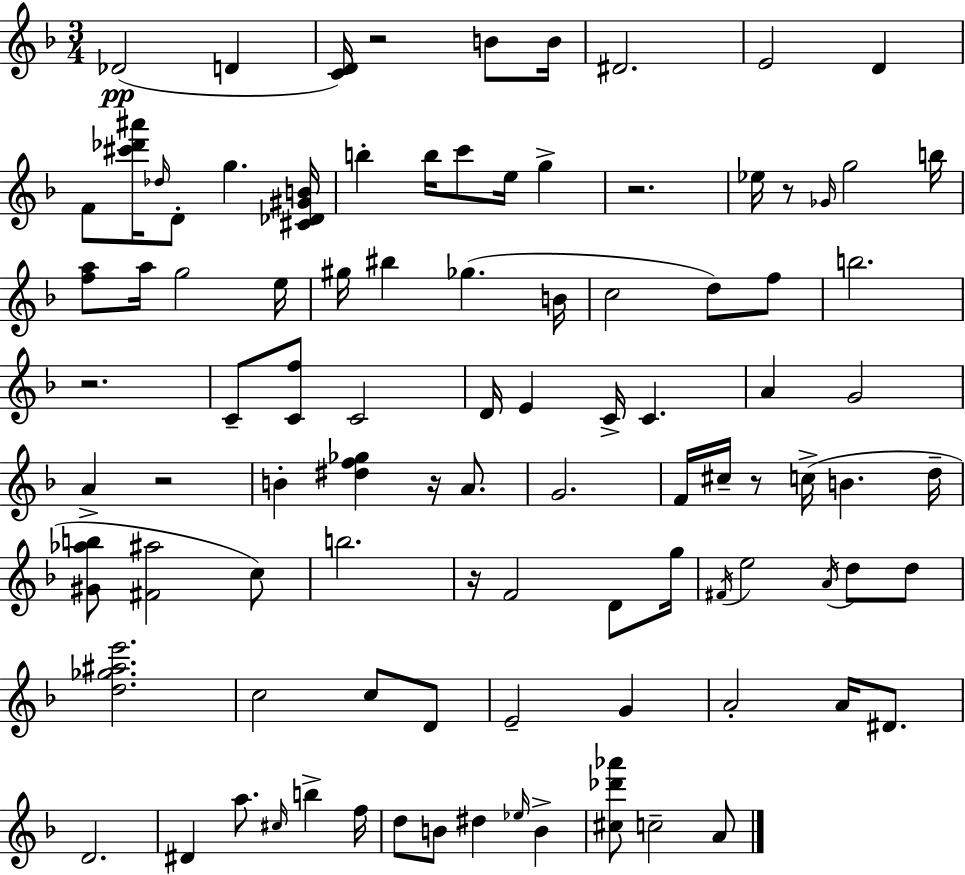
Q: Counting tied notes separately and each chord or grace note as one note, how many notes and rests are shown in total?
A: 97